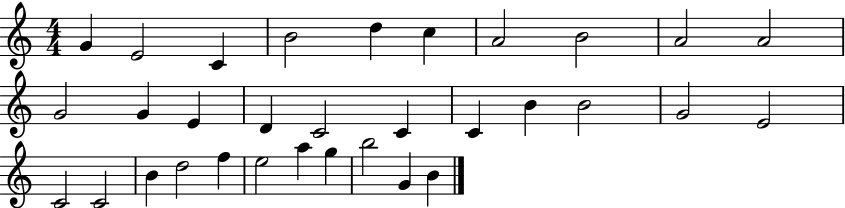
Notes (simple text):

G4/q E4/h C4/q B4/h D5/q C5/q A4/h B4/h A4/h A4/h G4/h G4/q E4/q D4/q C4/h C4/q C4/q B4/q B4/h G4/h E4/h C4/h C4/h B4/q D5/h F5/q E5/h A5/q G5/q B5/h G4/q B4/q